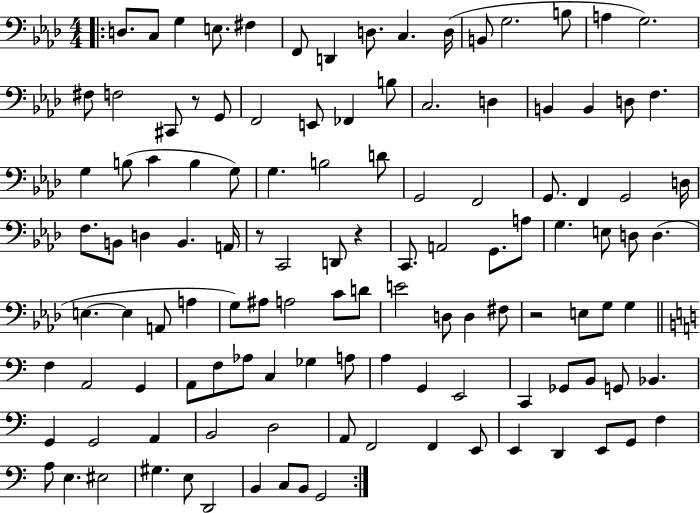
X:1
T:
M:4/4
L:1/8
K:Ab clef=bass
|: =D,3/2 C, G,2 =E,3/2 ^F,2 | F,, =D,,2 =D,3/2 C,3 (=D,/2 | =B,, G,6 =B, | =A,2 G,6) |
^F, =F,4 ^C,, z G,, | F,,4 =E,, _F,,2 =B, | C,6 =D,2 | =B,,2 =B,,2 =D, F,3 |
G,2 (=B, C2 =B,2 G,) | G,3 =B,4 =D | G,,4 F,,4 | G,,3/2 F,,2 G,,4 =D,/2 |
F,3/2 =B,, =D,2 =B,,3 =A,,/2 | z C,,4 =D,, z2 | C,,3/2 =A,,4 G,,3/2 =A, | G,3 =E, =D, (=D,3 |
=E,3- =E,2 =A,, =A,2 | G,) ^A, =A,4 C =D | =E4 =D, =D,2 ^F, | z4 =E, G, G,2 ||
K:C clef=bass
F,2 A,,4 G,,2 | A,, F, _A, C,2 _G,2 =A, | A,2 G,,2 E,,4 | C,,2 _G,, B,, =G,, _B,,3 |
G,,2 G,,4 A,,2 | B,,4 D,4 | A,, F,,4 F,,2 E,, | E,,2 D,,2 E,, G,, F,2 |
A, E,3 ^E,4 | ^G,3 E, D,,4 | B,,2 C, B,, G,,4 :|